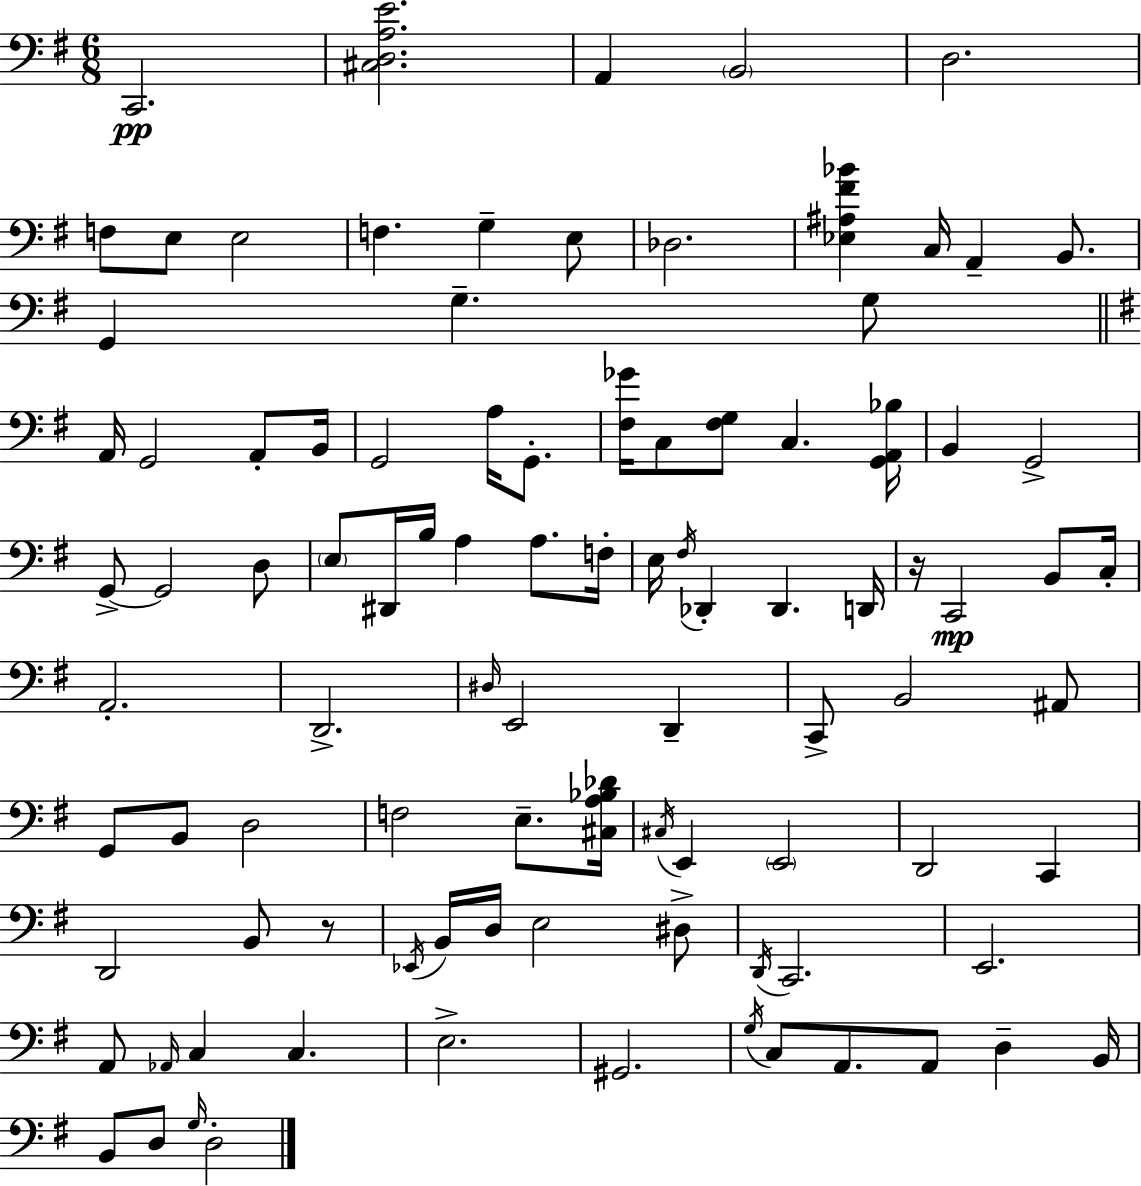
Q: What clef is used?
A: bass